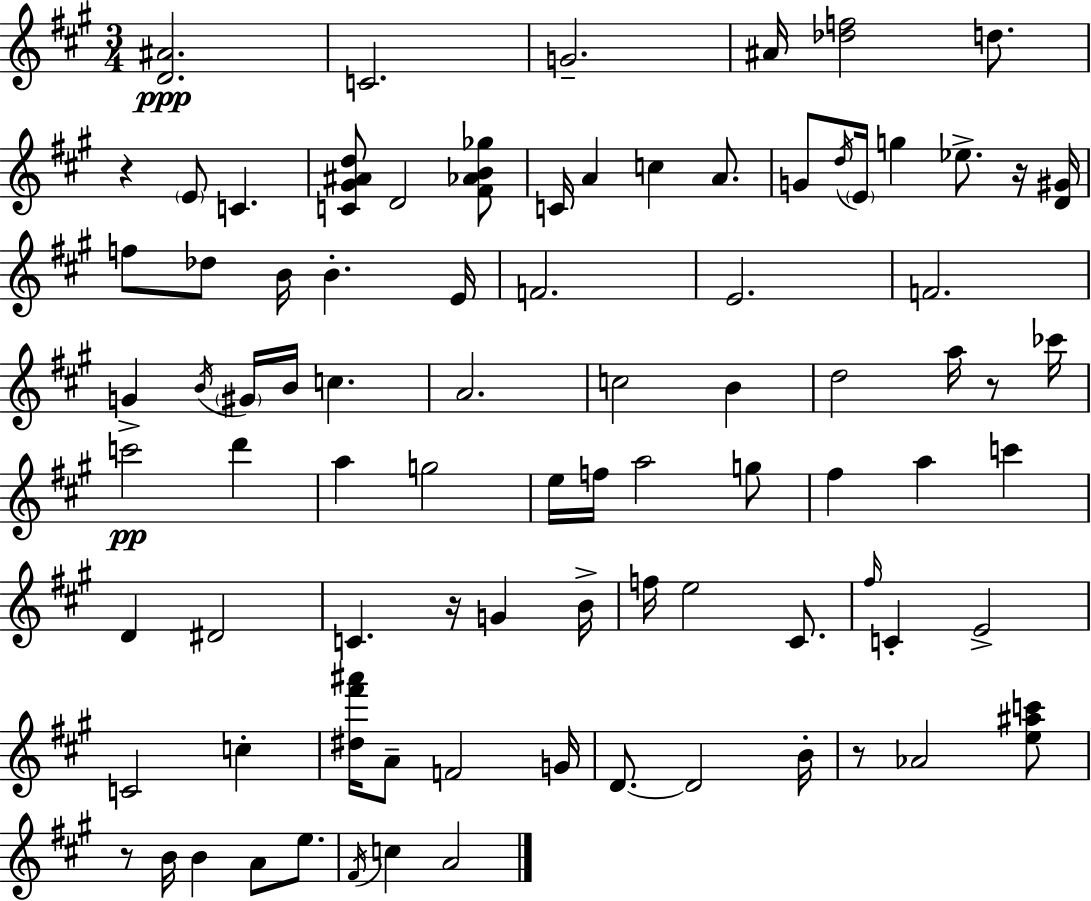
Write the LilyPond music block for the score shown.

{
  \clef treble
  \numericTimeSignature
  \time 3/4
  \key a \major
  <d' ais'>2.\ppp | c'2. | g'2.-- | ais'16 <des'' f''>2 d''8. | \break r4 \parenthesize e'8 c'4. | <c' gis' ais' d''>8 d'2 <fis' aes' b' ges''>8 | c'16 a'4 c''4 a'8. | g'8 \acciaccatura { d''16 } \parenthesize e'16 g''4 ees''8.-> r16 <d' gis'>16 | \break f''8 des''8 b'16 b'4.-. e'16 | f'2. | e'2. | f'2. | \break g'4-> \acciaccatura { b'16 } \parenthesize gis'16 b'16 c''4. | a'2. | c''2 b'4 | d''2 a''16 r8 ces'''16 | \break c'''2\pp d'''4 | a''4 g''2 | e''16 f''16 a''2 g''8 | fis''4 a''4 c'''4 | \break d'4 dis'2 | c'4. r16 g'4 b'16-> | f''16 e''2 cis'8. | \grace { fis''16 } c'4-. e'2-> | \break c'2 c''4-. | <dis'' fis''' ais'''>16 a'8-- f'2 g'16 | d'8.~ d'2 b'16-. | r8 aes'2 <e'' ais'' c'''>8 | \break r8 b'16 b'4 a'8 e''8. | \acciaccatura { fis'16 } c''4 a'2 | \bar "|."
}